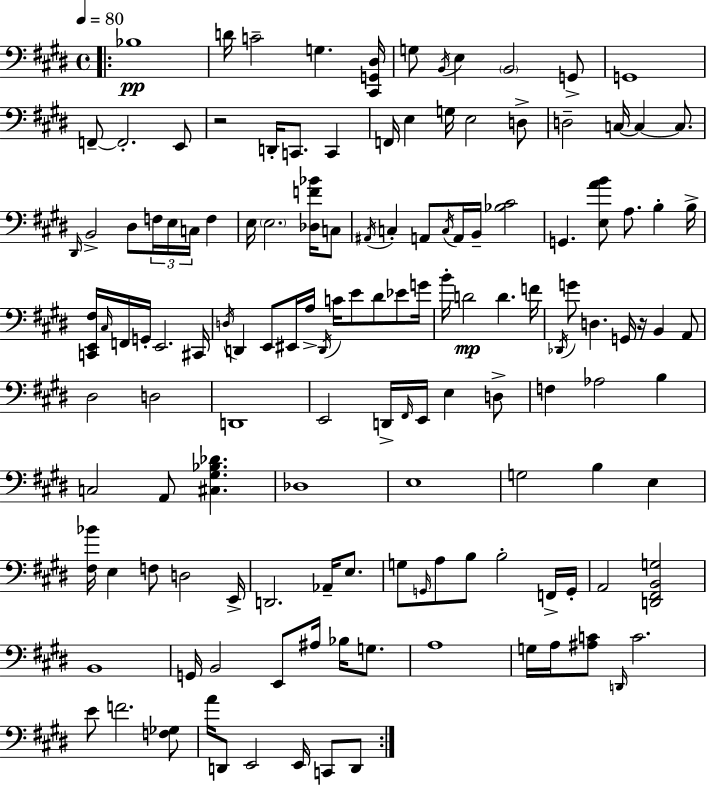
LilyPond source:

{
  \clef bass
  \time 4/4
  \defaultTimeSignature
  \key e \major
  \tempo 4 = 80
  \repeat volta 2 { \bar ".|:" bes1\pp | d'16 c'2-- g4. <cis, g, dis>16 | g8 \acciaccatura { b,16 } e4 \parenthesize b,2 g,8-> | g,1 | \break f,8--~ f,2.-. e,8 | r2 d,16-. c,8. c,4 | f,16 e4 g16 e2 d8-> | d2-- c16~ c4~ c8. | \break \grace { dis,16 } b,2-> dis8 \tuplet 3/2 { f16 e16 c16 } f4 | e16 \parenthesize e2. <des f' bes'>16 c8 | \acciaccatura { ais,16 } c4-. a,8 \acciaccatura { c16 } a,16 b,16-- <bes cis'>2 | g,4. <e a' b'>8 a8. b4-. b16-> | \break <c, e, fis>16 \grace { cis16 } f,16 g,16-. e,2. cis,16 | \acciaccatura { d16 } d,4 e,8 eis,16 a16-> \acciaccatura { d,16 } c'16 e'8 dis'8 ees'8 g'16 | b'16-. d'2\mp d'4. f'16 | \acciaccatura { des,16 } g'8 d4. g,16 r16 b,4 a,8 | \break dis2 d2 | d,1 | e,2 d,16-> \grace { fis,16 } e,16 e4 d8-> | f4 aes2 b4 | \break c2 a,8 <cis gis bes des'>4. | des1 | e1 | g2 b4 e4 | \break <fis bes'>16 e4 f8 d2 e,16-> | d,2. aes,16-- e8. | g8 \grace { g,16 } a8 b8 b2-. f,16-> g,16-. | a,2 <d, fis, b, g>2 | \break b,1 | g,16 b,2 e,8 ais16 bes16 g8. | a1 | g16 a16 <ais c'>8 \grace { d,16 } c'2. | \break e'8 f'2. <f ges>8 | a'16 d,8 e,2 e,16 c,8 d,8 | }
}